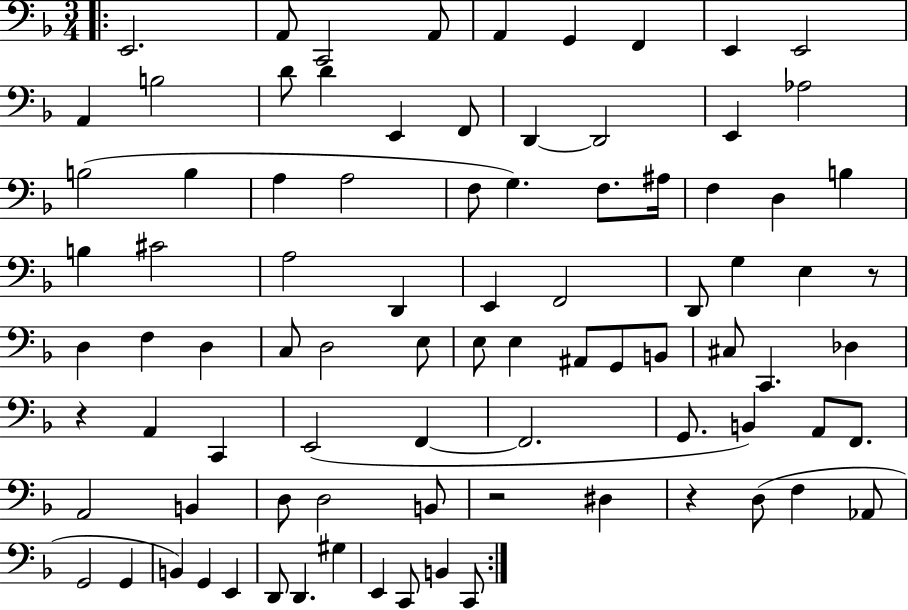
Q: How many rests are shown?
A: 4